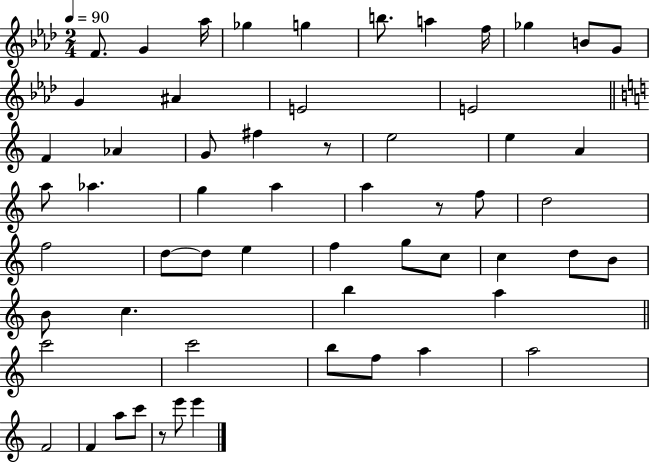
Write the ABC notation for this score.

X:1
T:
M:2/4
L:1/8
Q:1/4=90
K:Ab
F3/2 G2 a/2 | _g2 =g2 | =b3/2 =a2 f/2 | _g2 =B =G |
G2 ^A2 | =E4 | =E4 ||
K:Am
F2 _A2 | G ^f2 z | e4 | e2 A2 |
a _a3 | g2 a2 | a2 z f | d4 |
f4 | d- d e2 | f2 g c | c2 d B |
B c3 | b2 a2 ||
K:C
c'4 | c'4 | b f a2 | a4 |
F4 | F2 a c' | z e' e'2 |]